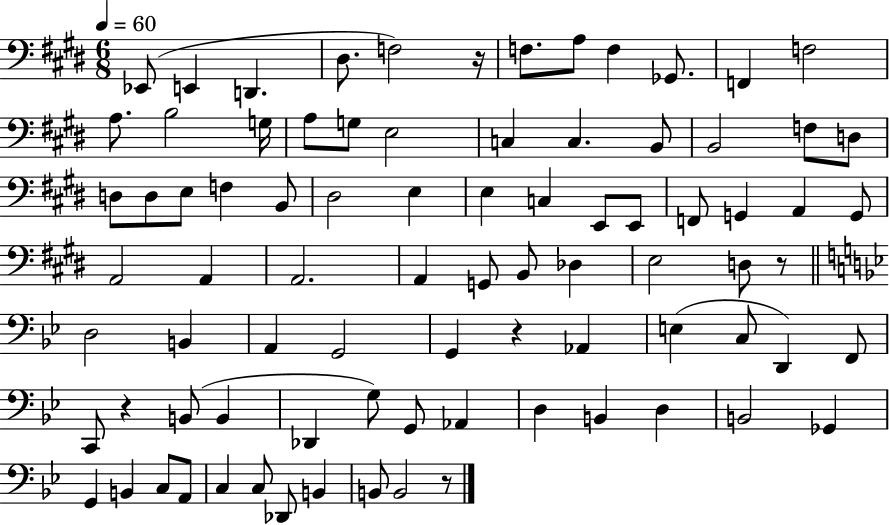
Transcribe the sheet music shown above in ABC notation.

X:1
T:
M:6/8
L:1/8
Q:1/4=60
K:E clef=bass
(_E,, =E,,2 =D,,3 | D,3/2 =F,4) z/2 | =F,3/2 A, =F,2 _G,,3/2 | =F,,2 =F,4 |
A,3/2 B,4 =G,/2 | A, =G, E,4 | =C,2 =C,3 B,, | B,,4 =F, =D, |
=D, =D, E, =F,2 B,, | D,4 E,2 | E,2 =C,2 E,, E,, | =F,, =G,,2 A,,2 =G,, |
A,,4 A,,2 | A,,6 | A,,2 =G,, B,, _D,2 | E,4 =D, z ||
K:Bb clef=bass
D,4 =B,,2 | A,,2 G,,4 | G,,2 z2 _A,,2 | (=E,2 C, D,,2) F,, |
C,, z2 (=B,, =B,,2 | _D,,2 G,) G,, _A,,2 | D,2 =B,,2 D,2 | =B,,4 _G,,2 |
G,,2 =B,,2 C, A,, | C,2 C, _D,, =B,,2 | =B,, =B,,4 z |]